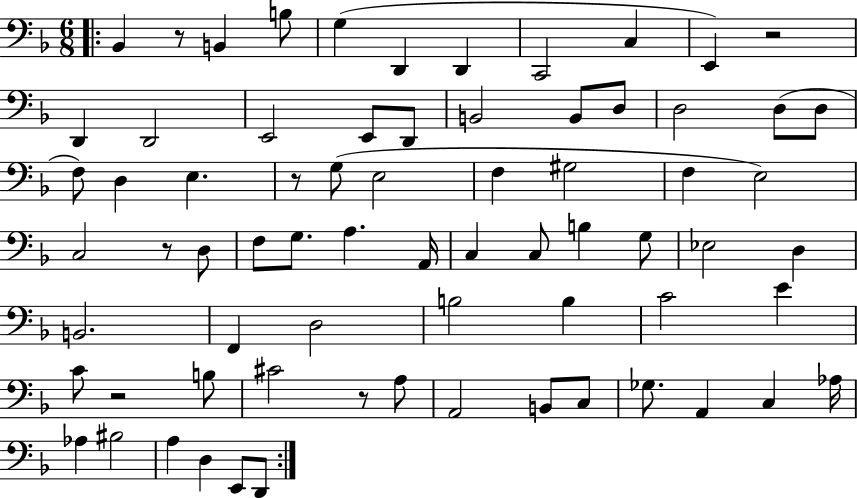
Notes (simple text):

Bb2/q R/e B2/q B3/e G3/q D2/q D2/q C2/h C3/q E2/q R/h D2/q D2/h E2/h E2/e D2/e B2/h B2/e D3/e D3/h D3/e D3/e F3/e D3/q E3/q. R/e G3/e E3/h F3/q G#3/h F3/q E3/h C3/h R/e D3/e F3/e G3/e. A3/q. A2/s C3/q C3/e B3/q G3/e Eb3/h D3/q B2/h. F2/q D3/h B3/h B3/q C4/h E4/q C4/e R/h B3/e C#4/h R/e A3/e A2/h B2/e C3/e Gb3/e. A2/q C3/q Ab3/s Ab3/q B#3/h A3/q D3/q E2/e D2/e